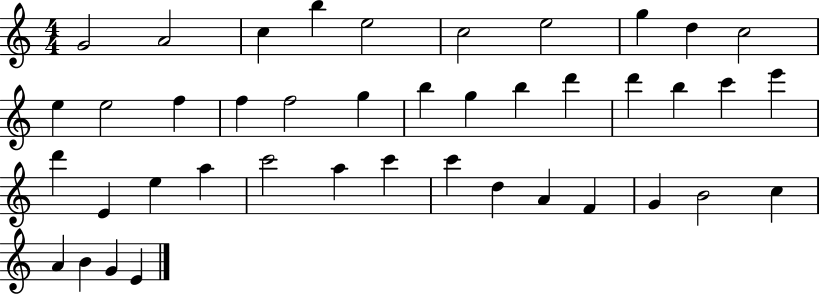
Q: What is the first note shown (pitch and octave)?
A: G4